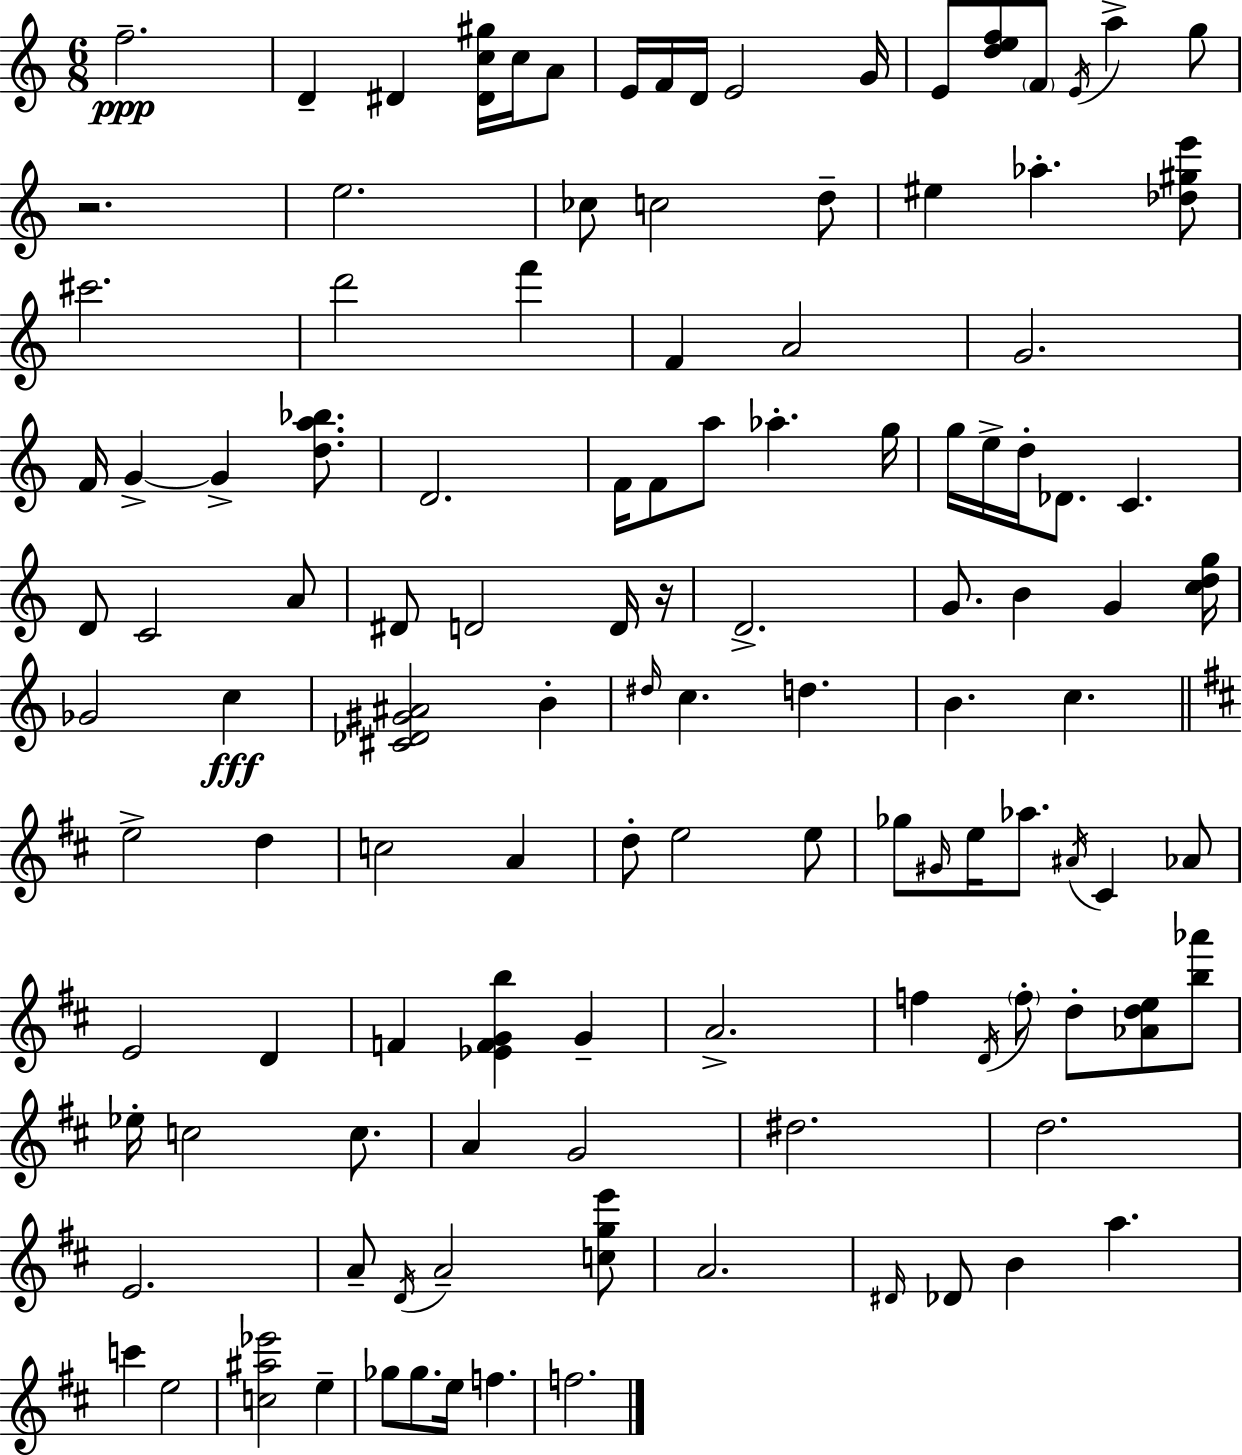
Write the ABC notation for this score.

X:1
T:
M:6/8
L:1/8
K:C
!ppp!!tenuto!f6 | !tenuto!D2 ^D2 [^Dc^g]/2 c/2 A | E/2 F/2 D/2 E4 G/2 | E [def] F {/E/2} !accent!a2 g |
z6 | e6 | _c =c4 !tenuto!d | ^e2 ._a3 [_d^g=e'] |
^c'6 | d'4 f'2 | F2 A4 | G6 |
F/2 !accent!G2- !accent!G2 [da_b]3/2 | D6 | F/2 F a ._a3 g/2 | g/2 !accent!e/2 .d/2 _D3/2 C3 |
D C4 A | ^D =D4 =D/2 z/2 | !accent!D6 | G3/2 B2 G2 [cdg]/2 |
_G4 !fff!c2 | [^C_D^G^A]4 .B2 | {^d/2} c3 =d3 | B3 c3 ||
K:Bm
!accent!e4 d2 | =c4 A2 | .d e4 e | _g {^G/2} e/2 _a3/2 {/^A/2} C2 _A |
E4 D2 | =F2 [_E=FGb]2 !tenuto!G2 | !accent!A6 | =f2 {/D/2} .=f .d [_Ade] [b_a'] |
._e/2 =c4 =c3/2 | A2 G4 | ^d6 | d6 |
E6 | !tenuto!A {/D/2} !tenuto!A4 [=cge'] | A6 | {^D/2} _D B2 a3 |
=c'2 e4 | [=c^a_e']4 !tenuto!=e2 | _g _g3/2 e/2 =f3 | =f6 |]